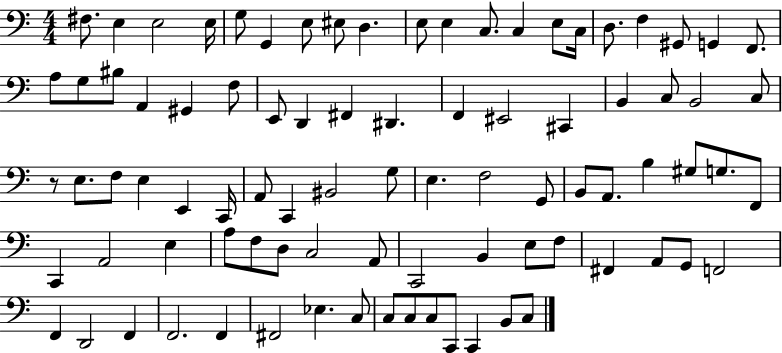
{
  \clef bass
  \numericTimeSignature
  \time 4/4
  \key c \major
  fis8. e4 e2 e16 | g8 g,4 e8 eis8 d4. | e8 e4 c8. c4 e8 c16 | d8. f4 gis,8 g,4 f,8. | \break a8 g8 bis8 a,4 gis,4 f8 | e,8 d,4 fis,4 dis,4. | f,4 eis,2 cis,4 | b,4 c8 b,2 c8 | \break r8 e8. f8 e4 e,4 c,16 | a,8 c,4 bis,2 g8 | e4. f2 g,8 | b,8 a,8. b4 gis8 g8. f,8 | \break c,4 a,2 e4 | a8 f8 d8 c2 a,8 | c,2 b,4 e8 f8 | fis,4 a,8 g,8 f,2 | \break f,4 d,2 f,4 | f,2. f,4 | fis,2 ees4. c8 | c8 c8 c8 c,8 c,4 b,8 c8 | \break \bar "|."
}